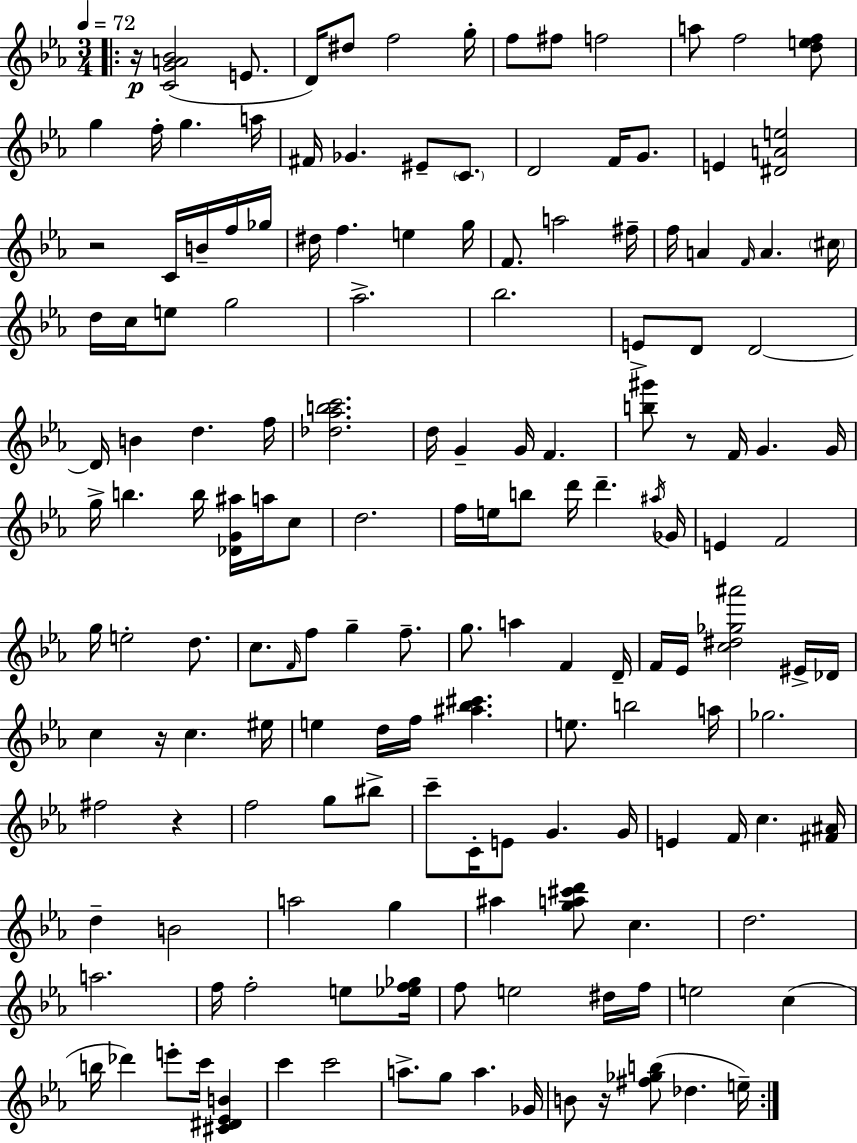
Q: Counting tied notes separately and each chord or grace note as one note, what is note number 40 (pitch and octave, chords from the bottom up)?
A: A4